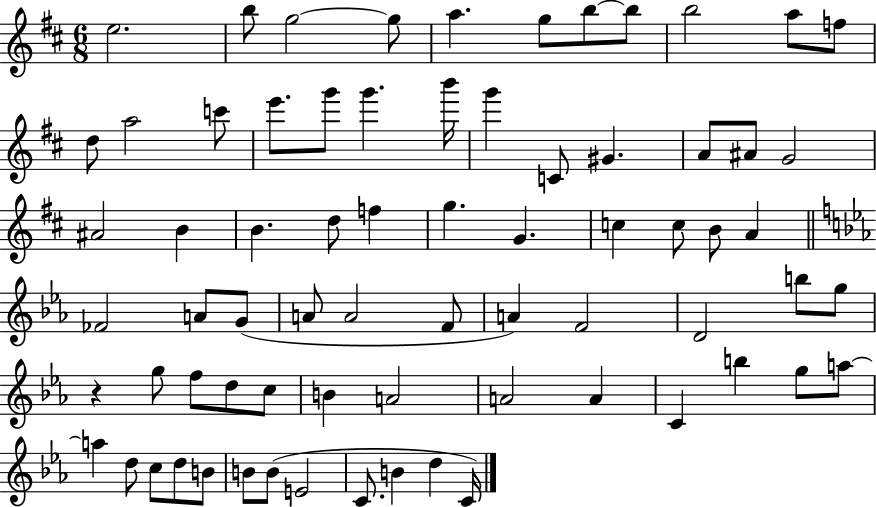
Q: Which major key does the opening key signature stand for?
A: D major